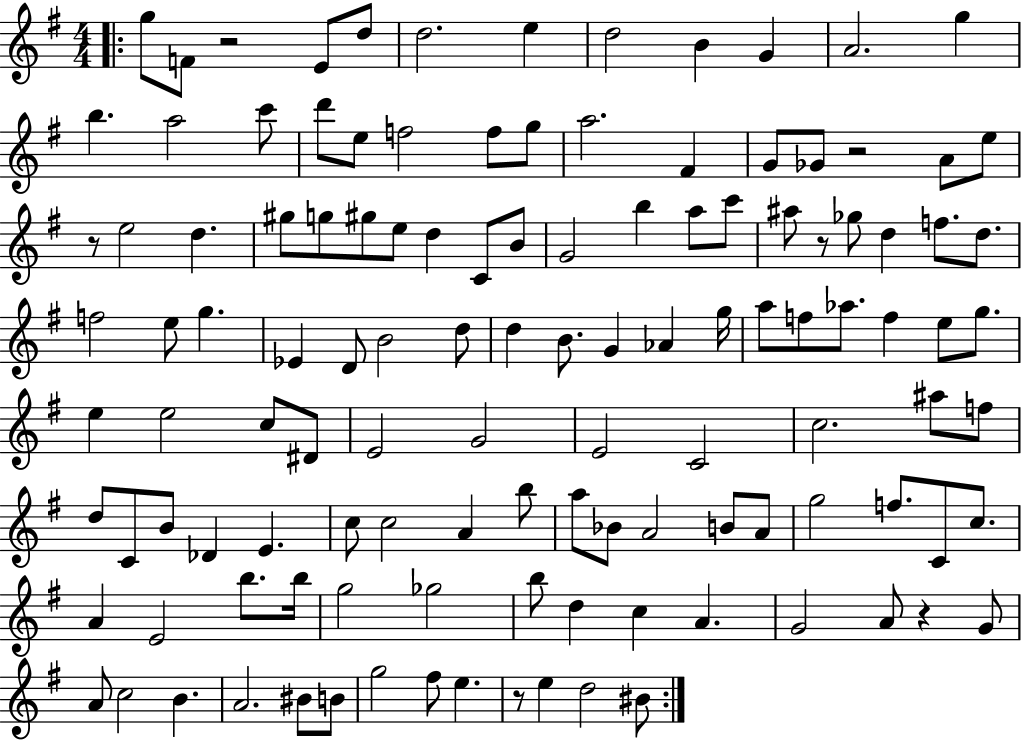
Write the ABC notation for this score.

X:1
T:
M:4/4
L:1/8
K:G
|: g =F z4 E d | d6 e2 | d4 B2 G2 | A6 g2 |
b3 a4 c' | d' e =f4 =f g | a6 F2 | G _G z4 A e |
z e4 d3 | ^g =g ^g e d2 C B | G4 b2 a c' | ^a z _g d2 =f3/2 d3/2 |
=f4 e g3 | _E2 D B4 d | d2 B3/2 G2 _A2 g/2 | a =f _a3/2 =f2 e g3/2 |
e2 e4 c ^D | E4 G4 | E4 C4 | c6 ^a =f |
d C B _D2 E3 | c c4 A2 b | a _B A4 =B A | g4 =f3/2 C c3/2 |
A2 E4 b3/2 b/2 | g4 _g4 | b d2 c2 A3 | G4 A z2 G |
A c4 B3 | A6 ^B =B | g4 f e3 | z e2 d4 ^B :|